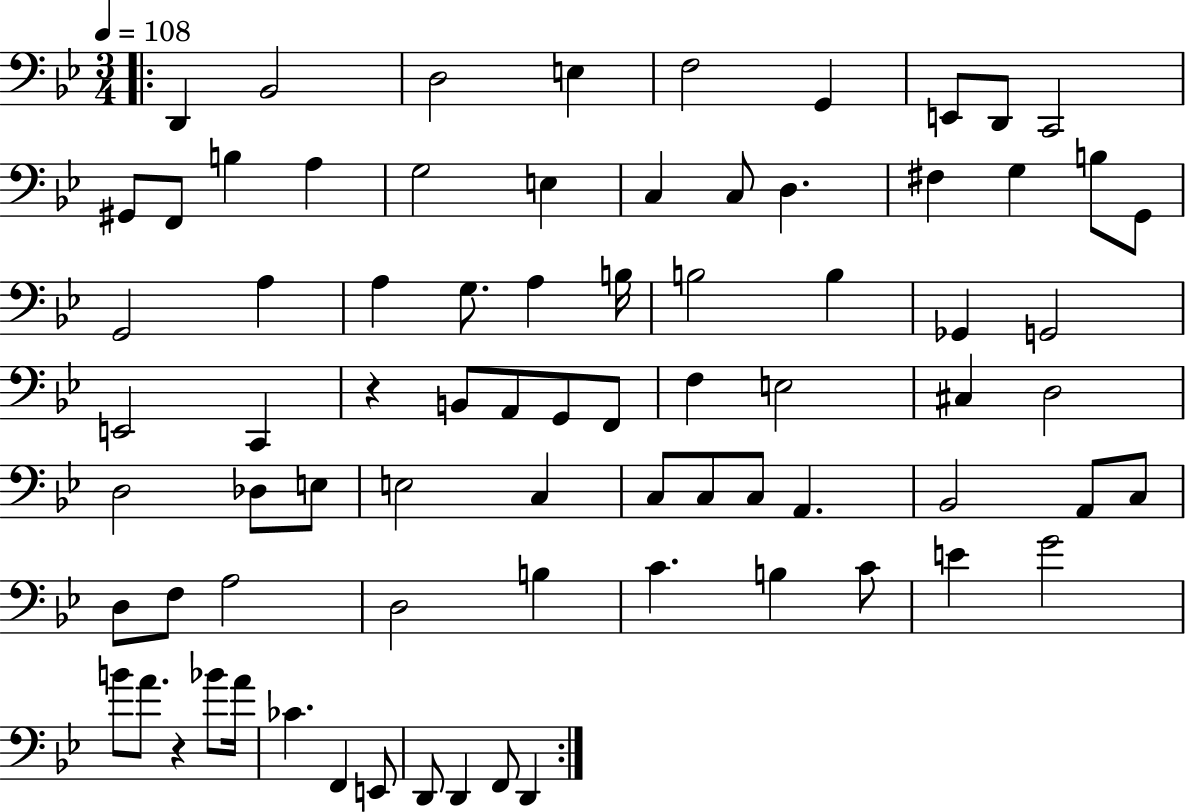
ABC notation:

X:1
T:
M:3/4
L:1/8
Q:1/4=108
K:Bb clef=bass
|: D,,2 B,,4 | D,4 =E,2 | F,4 G,,2 | =E,, D,, C,,4 |
^G,, F,, =B,2 A,2 | G,4 =E,2 | C,2 C, D,3 | ^F,2 G,2 =B, G,, |
G,,4 A,2 | A,2 G,3/2 A,2 =B,/2 | =B,4 =B,2 | _G,,2 =G,,4 |
=E,,4 C,,2 | z2 =B,, A,, G,, F,, | F,2 =E,4 | ^C,2 D,4 |
D,4 _D, =E, | =E,4 C,2 | C, C, C, A,,3 | B,,4 A,, C, |
D, F, A,4 | D,4 =B,2 | C3 =B,2 C | =E2 G4 |
=B A3/2 z2 _B A/2 | _C3 F,,2 =E,, | D,, D,,2 F,, D,,2 :|